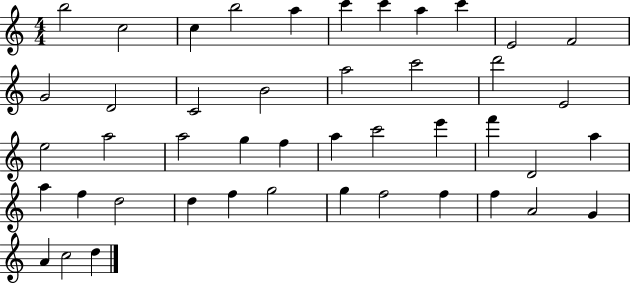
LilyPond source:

{
  \clef treble
  \numericTimeSignature
  \time 4/4
  \key c \major
  b''2 c''2 | c''4 b''2 a''4 | c'''4 c'''4 a''4 c'''4 | e'2 f'2 | \break g'2 d'2 | c'2 b'2 | a''2 c'''2 | d'''2 e'2 | \break e''2 a''2 | a''2 g''4 f''4 | a''4 c'''2 e'''4 | f'''4 d'2 a''4 | \break a''4 f''4 d''2 | d''4 f''4 g''2 | g''4 f''2 f''4 | f''4 a'2 g'4 | \break a'4 c''2 d''4 | \bar "|."
}